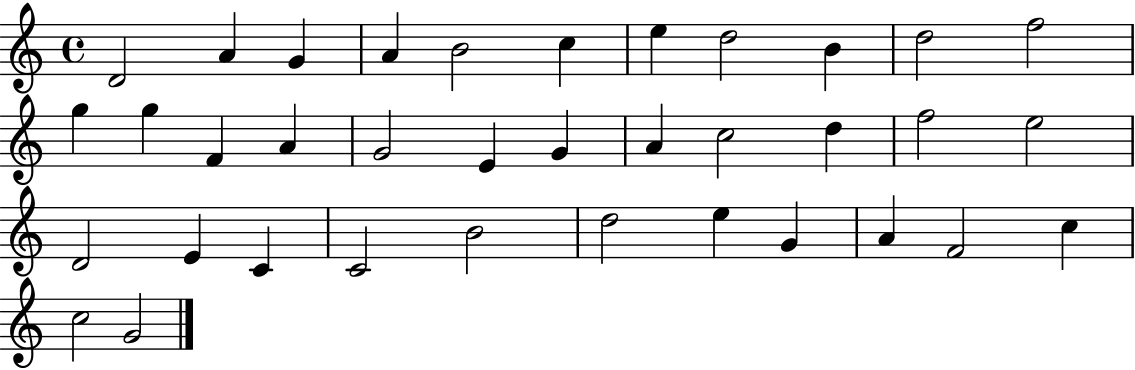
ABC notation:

X:1
T:
M:C
L:1/8
K:C
D4 A2 G2 | A2 B4 c2 | e2 d4 B2 | d4 f4 |
g2 g2 F2 A2 | G4 E2 G2 | A2 c4 d2 | f4 e4 |
D4 E2 C2 | C4 B4 | d4 e2 G2 | A2 F4 c2 |
c4 G4 |]